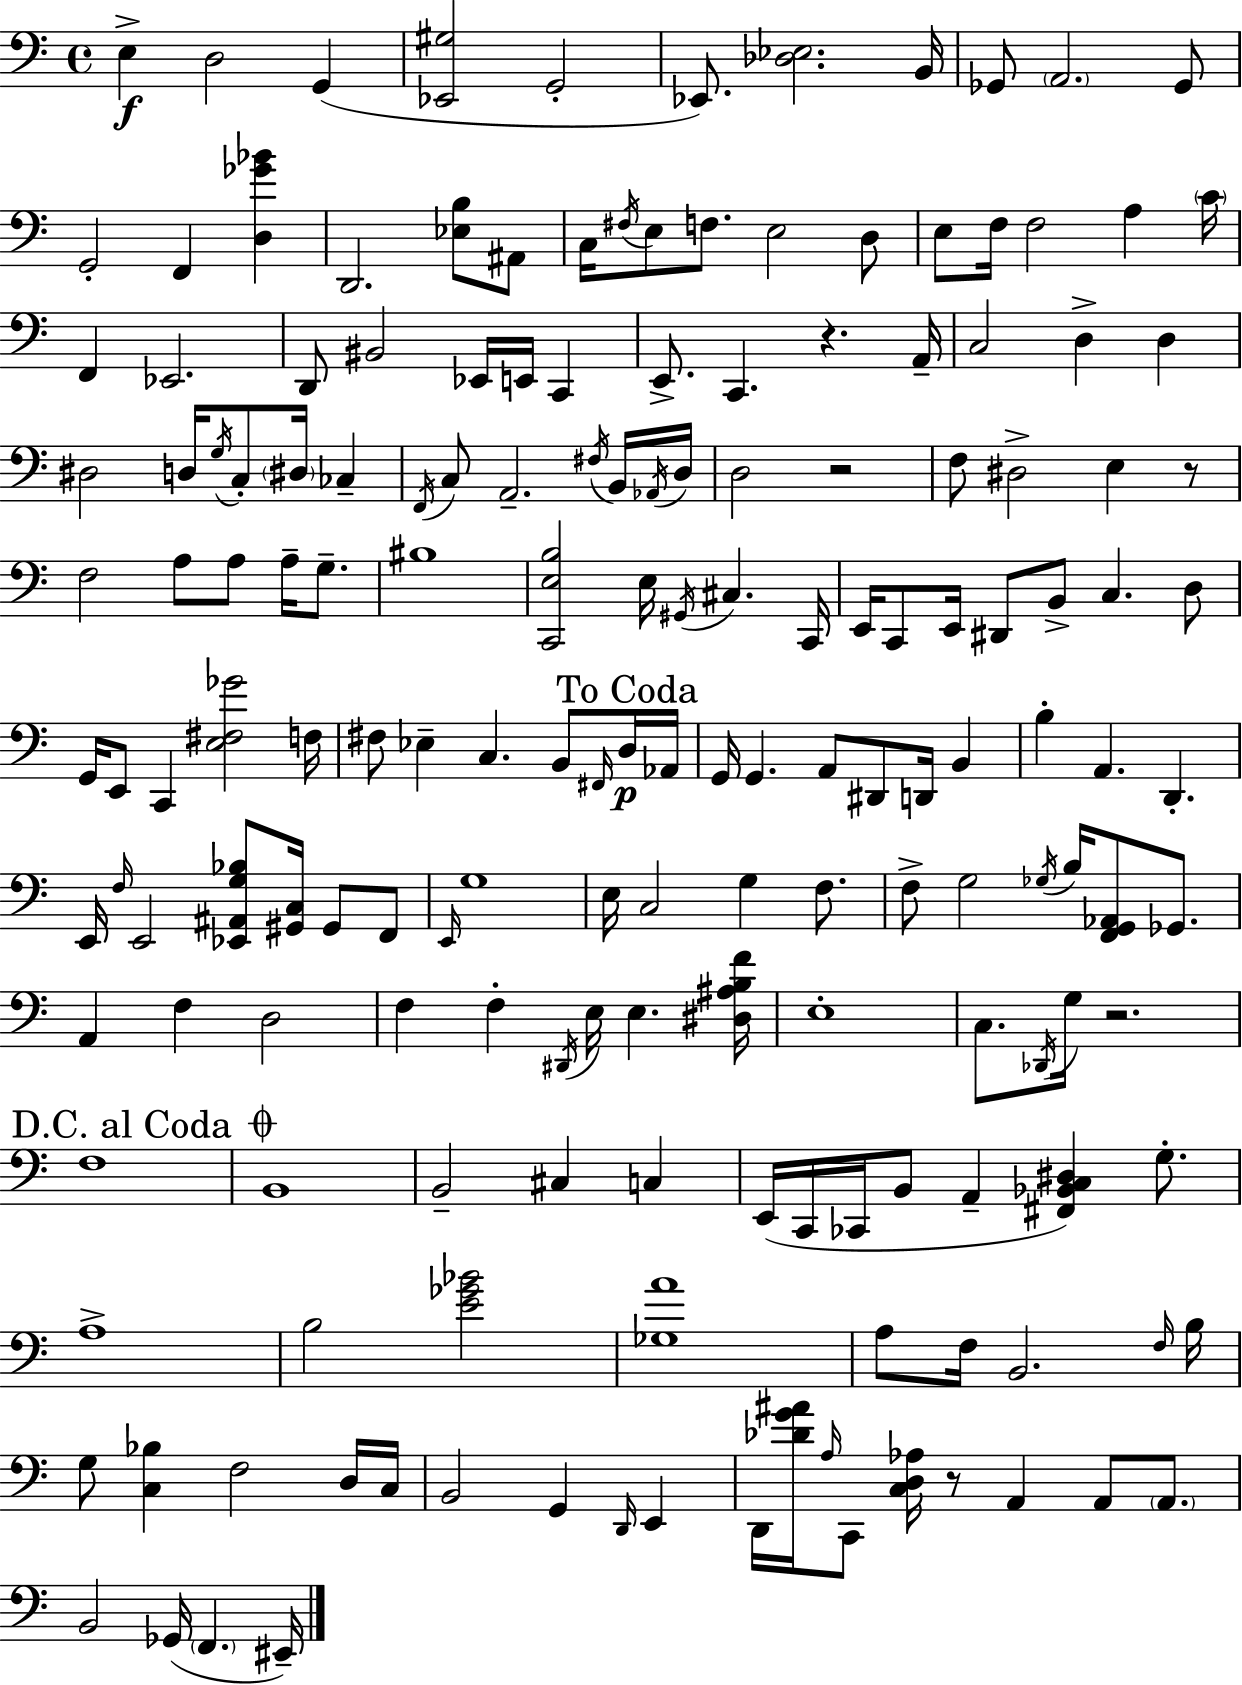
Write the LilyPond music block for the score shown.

{
  \clef bass
  \time 4/4
  \defaultTimeSignature
  \key a \minor
  e4->\f d2 g,4( | <ees, gis>2 g,2-. | ees,8.) <des ees>2. b,16 | ges,8 \parenthesize a,2. ges,8 | \break g,2-. f,4 <d ges' bes'>4 | d,2. <ees b>8 ais,8 | c16 \acciaccatura { fis16 } e8 f8. e2 d8 | e8 f16 f2 a4 \parenthesize c'16 | \break f,4 ees,2. | d,8 bis,2 ees,16 e,16 c,4 | e,8.-> c,4. r4. a,16-- | c2 d4-> d4 | \break dis2 d16 \acciaccatura { g16 } c8-. \parenthesize dis16 ces4-- | \acciaccatura { f,16 } c8 a,2.-- \acciaccatura { fis16 } b,16 \acciaccatura { aes,16 } d16 | d2 r2 | f8 dis2-> e4 r8 | \break f2 a8 a8 a16-- g8.-- | bis1 | <c, e b>2 e16 \acciaccatura { gis,16 } cis4. c,16 | e,16 c,8 e,16 dis,8 b,8-> c4. d8 | \break g,16 e,8 c,4 <e fis ges'>2 f16 | fis8 ees4-- c4. b,8 \grace { fis,16 }\p d16 aes,16 | \once \override Score.RehearsalMark.break-visibility = #begin-of-line-invisible \once \override Score.RehearsalMark.self-alignment-X = #RIGHT \mark "To Coda" g,16 g,4. a,8 dis,8 d,16 b,4 | b4-. a,4. d,4.-. | \break e,16 \grace { f16 } e,2 <ees, ais, g bes>8 <gis, c>16 gis,8 f,8 | \grace { e,16 } g1 | e16 c2 g4 f8. | f8-> g2 \acciaccatura { ges16 } b16 <f, g, aes,>8 ges,8. | \break a,4 f4 d2 | f4 f4-. \acciaccatura { dis,16 } e16 e4. <dis ais b f'>16 | e1-. | c8. \acciaccatura { des,16 } g16 r2. | \break f1 | \once \override Score.RehearsalMark.break-visibility = #begin-of-line-invisible \once \override Score.RehearsalMark.self-alignment-X = #RIGHT \mark "D.C. al Coda" <>^\markup { \musicglyph "scripts.coda" } b,1 | b,2-- cis4 c4 | e,16( c,16 ces,16 b,8 a,4-- <fis, bes, c dis>4) g8.-. | \break a1-> | b2 <e' ges' bes'>2 | <ges a'>1 | a8 f16 b,2. \grace { f16 } b16 | \break g8 <c bes>4 f2 d16 c16 | b,2 g,4 \grace { d,16 } e,4 | d,16 <des' g' ais'>16 \grace { a16 } c,8 <c d aes>16 r8 a,4 a,8 \parenthesize a,8. | b,2 ges,16( \parenthesize f,4. eis,16--) | \break \bar "|."
}